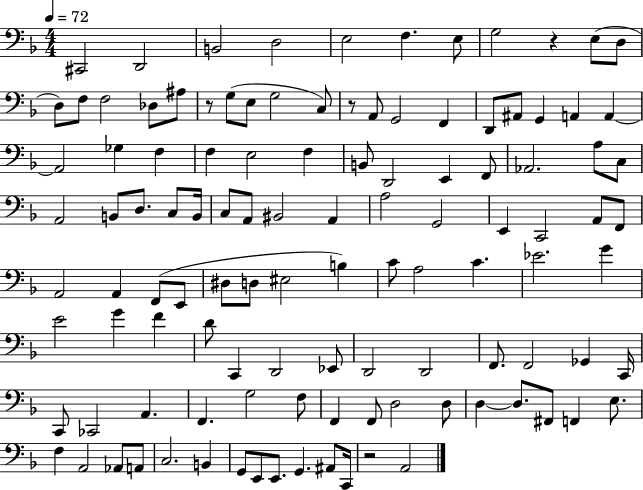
C#2/h D2/h B2/h D3/h E3/h F3/q. E3/e G3/h R/q E3/e D3/e D3/e F3/e F3/h Db3/e A#3/e R/e G3/e E3/e G3/h C3/e R/e A2/e G2/h F2/q D2/e A#2/e G2/q A2/q A2/q A2/h Gb3/q F3/q F3/q E3/h F3/q B2/e D2/h E2/q F2/e Ab2/h. A3/e C3/e A2/h B2/e D3/e. C3/e B2/s C3/e A2/e B#2/h A2/q A3/h G2/h E2/q C2/h A2/e F2/e A2/h A2/q F2/e E2/e D#3/e D3/e E#3/h B3/q C4/e A3/h C4/q. Eb4/h. G4/q E4/h G4/q F4/q D4/e C2/q D2/h Eb2/e D2/h D2/h F2/e. F2/h Gb2/q C2/s C2/e Cb2/h A2/q. F2/q. G3/h F3/e F2/q F2/e D3/h D3/e D3/q D3/e. F#2/e F2/q E3/e. F3/q A2/h Ab2/e A2/e C3/h. B2/q G2/e E2/e E2/e. G2/q. A#2/e C2/s R/h A2/h